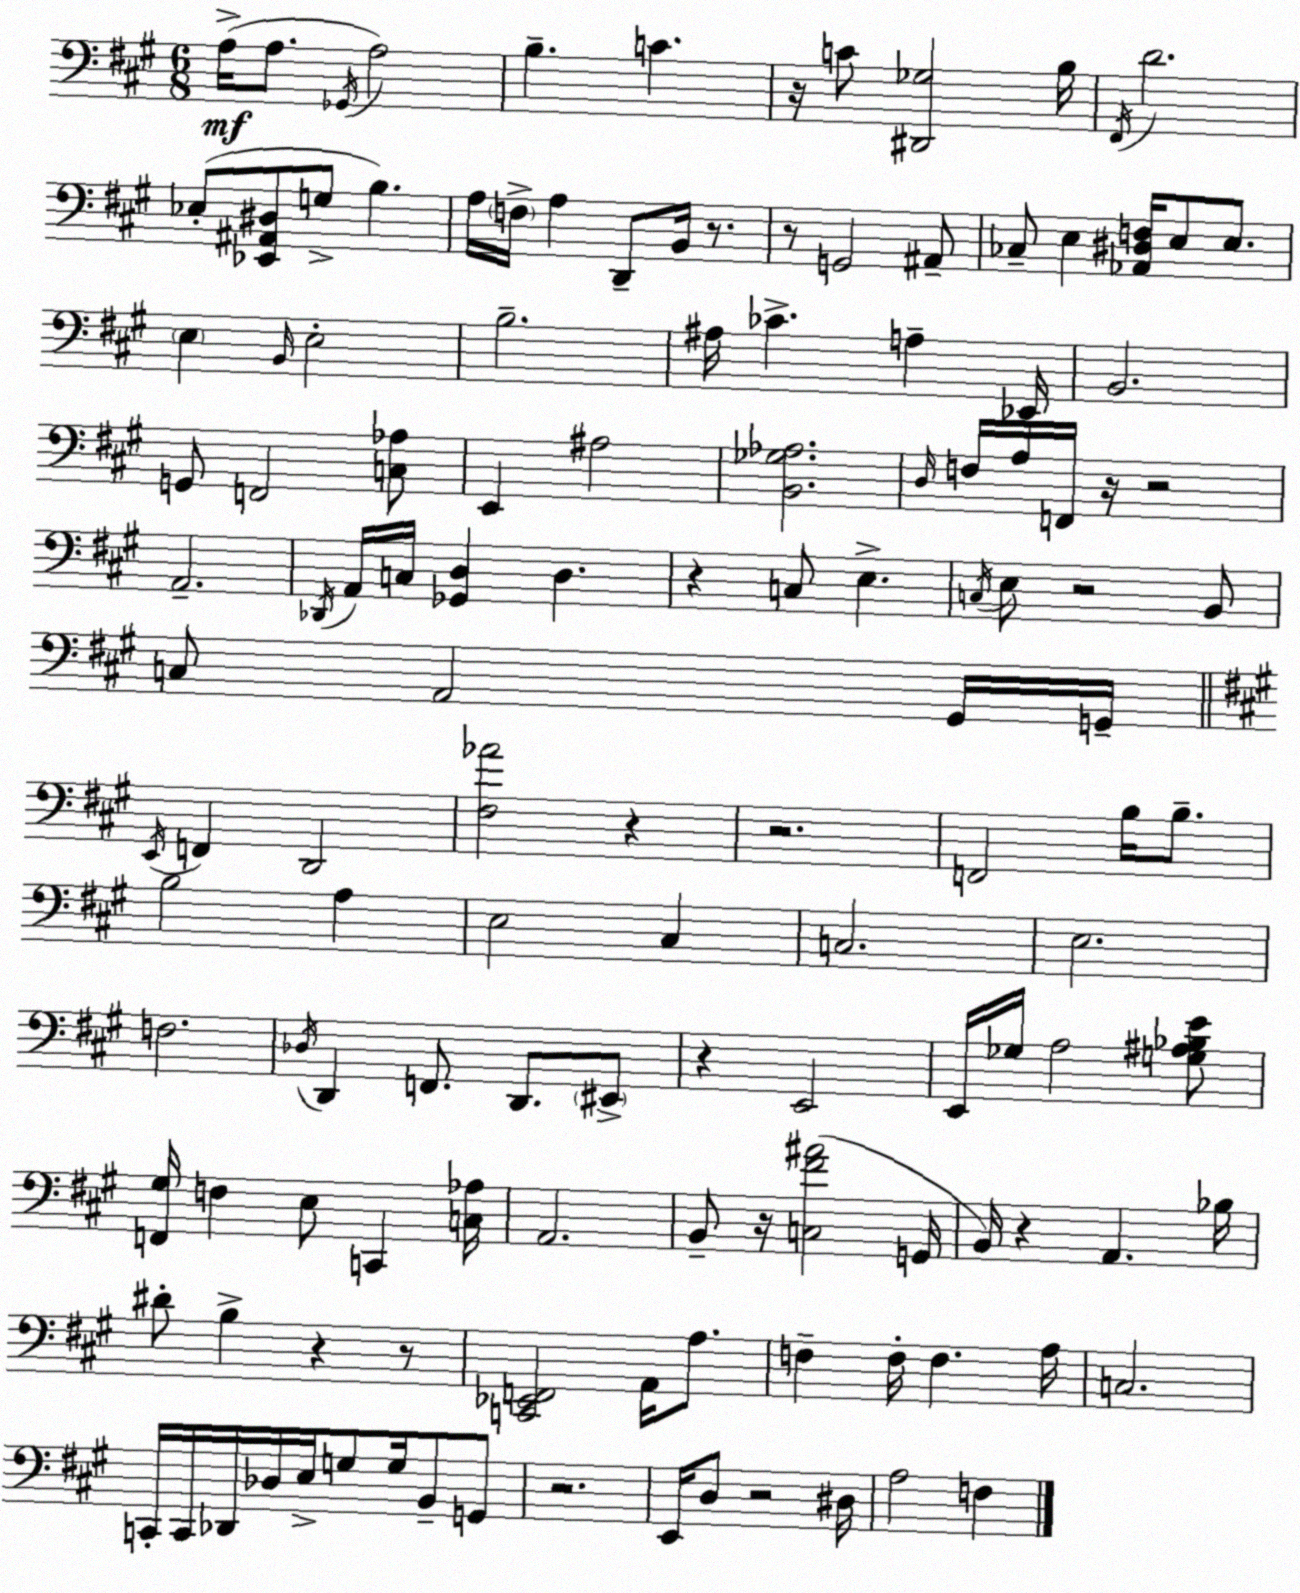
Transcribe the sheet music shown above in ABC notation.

X:1
T:
M:6/8
L:1/8
K:A clef=bass
(!mf!!accent!A,/2 A,3/2 {/_G,,/2} A,4) | !tenuto!B,3 =C3 | z/2 =C [^D,,_G,]4 B,/2 | {/F,,/2} D6 |
(._E, [_E,,^A,,^D,] !accent!=G, B,3) | A,/2 !accent!=F,/2 A,2 !tenuto!D,, B,,/2 z3/2 | z =G,,4 !tenuto!^A,, | !tenuto!_C, E,2 [_A,,^D,=F,]/2 E, E,3/2 |
E,2 {B,,/2} .E,4 | !tenuto!B,6 | ^A,/2 !accent!_C3 !tenuto!=A,2 _E,,/2 | B,,6 |
=G,, =F,,4 [=C,_A,] | E,,2 ^A,4 | [B,,_G,_A,]6 | {D,/2} =F,/2 A,/2 =F,,/2 z/2 z4 |
!tenuto!A,,6 | {/_D,,/2} A,,/2 =C,/2 [_G,,=D,]2 =D,3 | z2 =C, !accent!E,3 | {/=C,/2} E, z4 B,, |
=C, A,,4 G,,/2 !tenuto!=G,,/2 ||
K:A clef=bass
{/E,,/2} =F,,2 D,,4 | [F,_A]4 z2 | z6 | =F,,4 B,/2 !tenuto!B,3/2 |
B,4 A,2 | E,4 C,2 | =C,6 | E,6 |
=F,6 | {/_D,/2} =D,,2 =F,,3/2 =D,,3/2 !accent!^E,, | z2 E,,4 | E,,/2 _G,/2 A,4 [=G,^A,_B,E] |
[=F,,G,]/2 =F,2 E, =C,,2 [=C,_A,]/2 | A,,6 | !tenuto!B,, z/2 ([=C,F^A]4 =G,,/2 | B,,/2) z2 A,,3 _B,/2 |
.^D !accent!B,2 z2 z | [=C,,_E,,=F,,]4 A,,/2 A,3/2 | !tenuto!=F,2 .=F,/2 =F,3 A,/2 | =C,6 |
.=C,,/2 =C,,/2 _D,,/2 _D,/2 !accent!E,/2 =G, =G,/2 !tenuto!B,, =G,, | z6 | E,,/2 D, z4 ^D,/2 | A,4 =F,2 |]